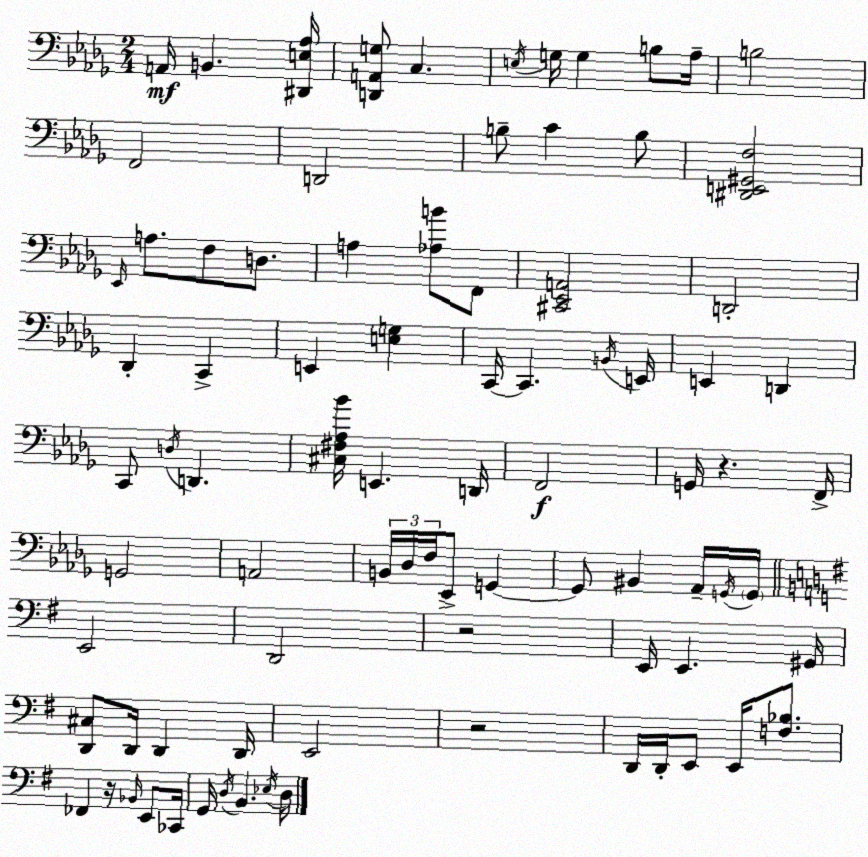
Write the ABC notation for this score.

X:1
T:
M:2/4
L:1/8
K:Bbm clef=bass
!mf!=A,,/2 =B,,3 [^D,,=E,_A,]/2 | [=D,,=A,,=G,] C,3 | {/=E,/2} =G,/2 =G,2 =B, !tenuto!A,/2 | =B,4 |
F,,4 | =D,,4 | !tenuto!=B, C2 =B, | [^D,,=E,,^G,,F,]4 |
{E,,/2} =A,3/2 F, =D,3/2 | =A,2 [_A,=B] F,, | [^C,,E,,=A,,]4 | .=D,,4 |
.D,,2 !accent!C,,2 | =E,,2 [=E,=G,]2 | C,,/2- C,,3 {/=B,,/2} =E,,/2 | =E,,2 =D,,2 |
C,, {/=D,/2} =D,,3 | [^C,^F,A,B]/2 =E,,3 =D,,/2 | !f!F,,4 | =G,,/2 z3 !accent!F,,/2 |
=G,,4 | =A,,4 | (3=B,,/2 D,/2 F,/2 !accent!E,, =G,,2- | =G,, ^B,,2 !tenuto!A,,/2 {/=G,,/2} =G,,/2 ||
K:G clef=bass
E,,4 | D,,4 | z4 | E,,/2 E,,3 ^G,,/2 |
[D,,^C,] D,,/2 D,,2 D,,/2 | E,,4 | z4 | D,,/2 .D,,/2 E,, E,,/2 [=F,_B,]3/2 |
_F,,2 z/2 {_B,,/2} E,, _C,,/2 | G,,/2 {/D,/2} B,,3 {/_E,/2} D,/2 |]